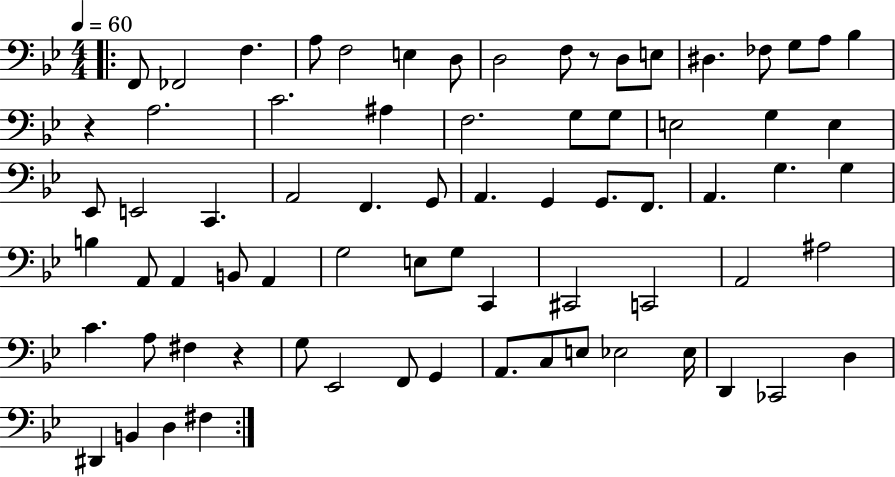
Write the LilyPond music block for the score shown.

{
  \clef bass
  \numericTimeSignature
  \time 4/4
  \key bes \major
  \tempo 4 = 60
  \repeat volta 2 { \bar ".|:" f,8 fes,2 f4. | a8 f2 e4 d8 | d2 f8 r8 d8 e8 | dis4. fes8 g8 a8 bes4 | \break r4 a2. | c'2. ais4 | f2. g8 g8 | e2 g4 e4 | \break ees,8 e,2 c,4. | a,2 f,4. g,8 | a,4. g,4 g,8. f,8. | a,4. g4. g4 | \break b4 a,8 a,4 b,8 a,4 | g2 e8 g8 c,4 | cis,2 c,2 | a,2 ais2 | \break c'4. a8 fis4 r4 | g8 ees,2 f,8 g,4 | a,8. c8 e8 ees2 ees16 | d,4 ces,2 d4 | \break dis,4 b,4 d4 fis4 | }
}